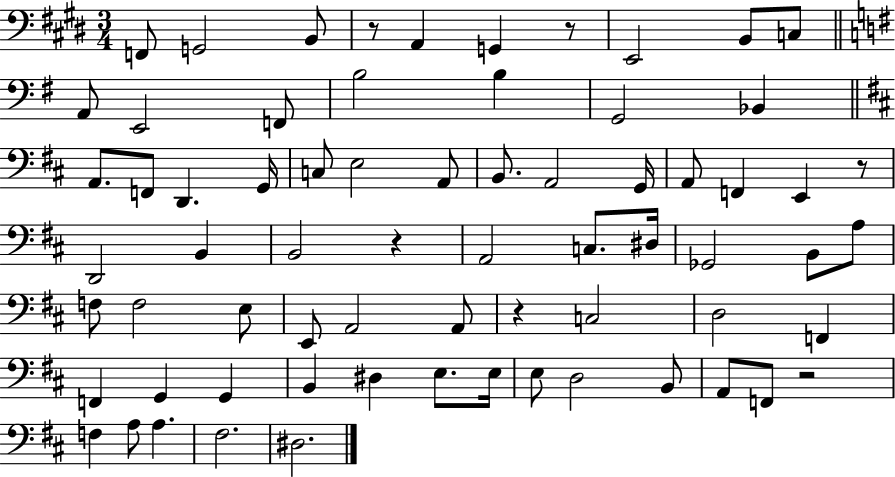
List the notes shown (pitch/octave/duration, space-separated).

F2/e G2/h B2/e R/e A2/q G2/q R/e E2/h B2/e C3/e A2/e E2/h F2/e B3/h B3/q G2/h Bb2/q A2/e. F2/e D2/q. G2/s C3/e E3/h A2/e B2/e. A2/h G2/s A2/e F2/q E2/q R/e D2/h B2/q B2/h R/q A2/h C3/e. D#3/s Gb2/h B2/e A3/e F3/e F3/h E3/e E2/e A2/h A2/e R/q C3/h D3/h F2/q F2/q G2/q G2/q B2/q D#3/q E3/e. E3/s E3/e D3/h B2/e A2/e F2/e R/h F3/q A3/e A3/q. F#3/h. D#3/h.